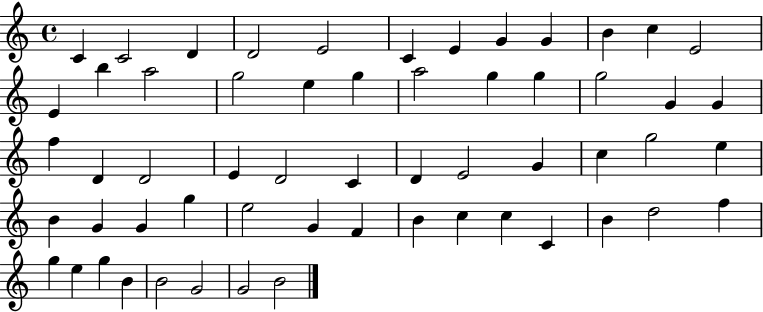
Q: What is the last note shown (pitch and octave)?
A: B4